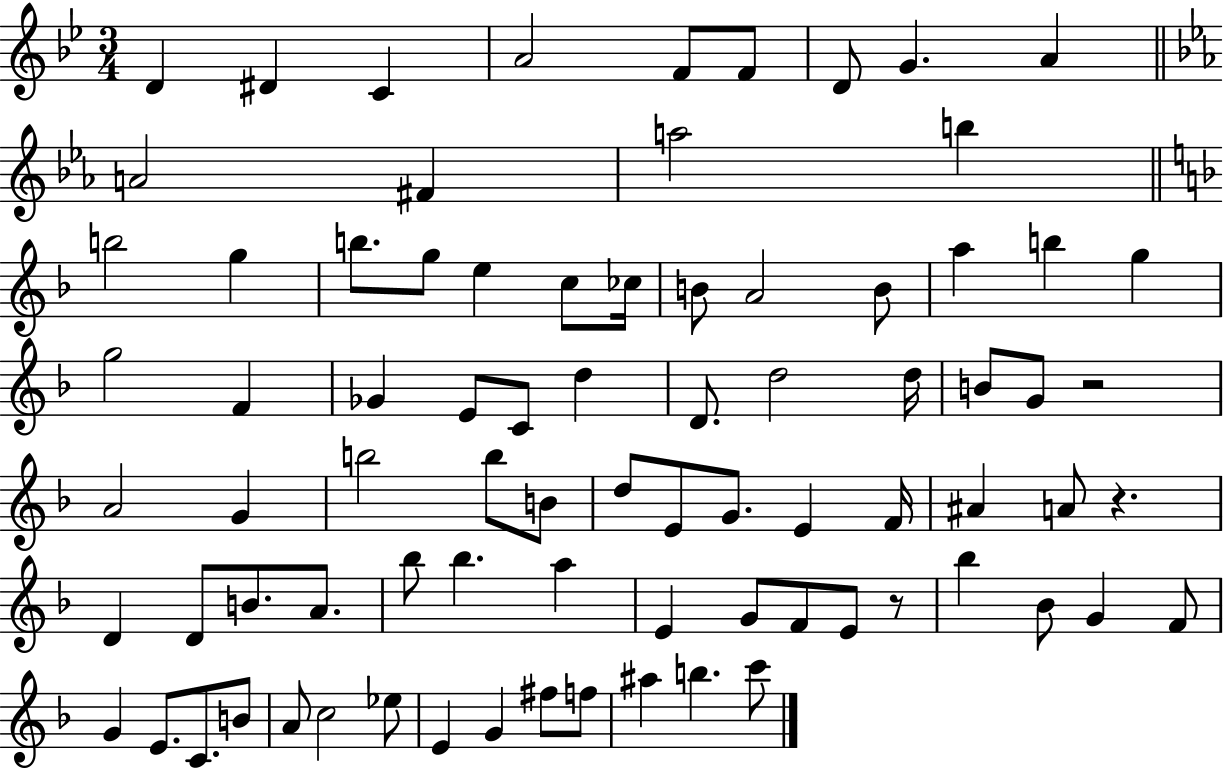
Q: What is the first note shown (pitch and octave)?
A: D4